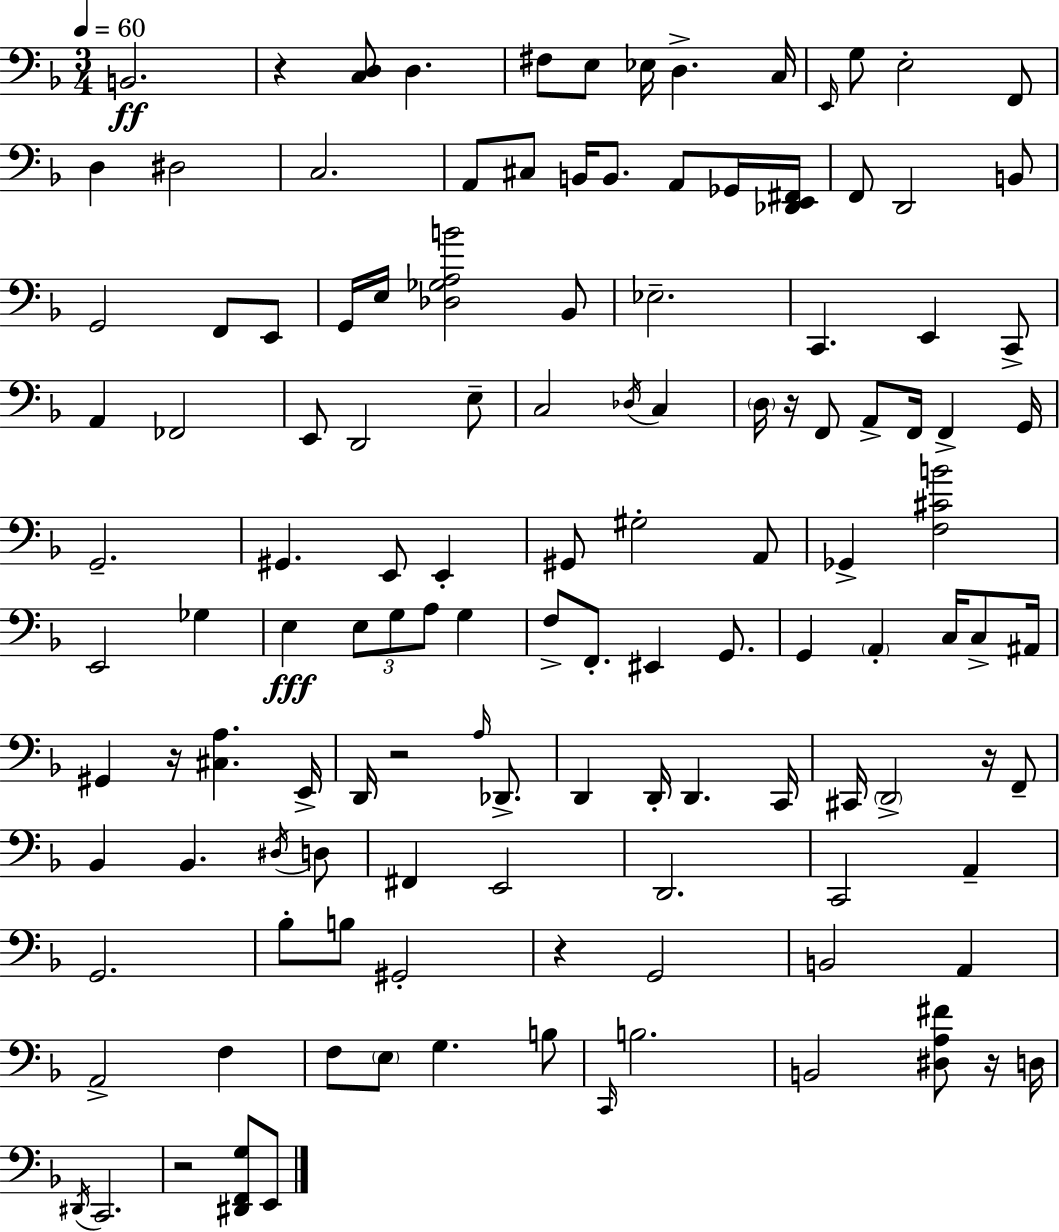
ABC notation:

X:1
T:
M:3/4
L:1/8
Q:1/4=60
K:Dm clef=bass
!ff!=B,,6 | z2 [C,D,] D,3 | ^F, E, _E,/2 !accent!D,3 C,/2 | {E,,/2} G, .E,4 F,, |
D,2 ^D,4 | C,6 | A,, ^C, =B,,/2 =B,,3/2 A,, _G,,/2 [_D,,E,,^F,,]/2 | F,, D,,4 =B,, |
G,,4 F,, E,, | G,,/2 E,/2 [_D,_G,A,=B]4 _B,, | !tenuto!_E,6 | C,,3 E,,2 !accent!C,, |
A,,2 _F,,4 | E,, D,,4 !tenuto!E, | C,4 {/_D,/2} C,2 | D,/2 z/2 F,, !accent!A,, F,,/2 !accent!F,,2 G,,/2 |
!tenuto!G,,6 | ^G,,3 E,, .E,,2 | ^G,, .^G,4 A,, | !accent!_G,,2 [F,^C=B]4 |
E,,4 _G,2 | !fff!E,2 (3E, G, A, G,2 | !accent!F, .F,,3/2 ^E,,2 G,,3/2 | G,,2 .A,,2 C,/2 !accent!C, ^A,,/2 |
^G,,2 z/2 [^C,A,]3 !accent!E,,/2 | D,,/2 z4 {A,/2} !accent!_D,,3/2 | D,,2 .D,,/2 D,,3 C,,/2 | ^C,,/2 !accent!D,,4 z/2 !tenuto!F,, |
B,,2 B,,3 {/^D,/2} =D, | ^F,,2 E,,4 | D,,6 | C,,4 !tenuto!A,,2 |
G,,6 | .B, =B, .^G,,4 | z2 G,,4 | =B,,4 A,,2 |
!accent!A,,4 F,2 | F, E, G,3 =B, | {C,,/2} =B,6 | =B,,4 [^D,A,^F] z/2 =D,/2 |
{/^D,,/2} C,,6 | z4 [^D,,F,,G,] E,, |]